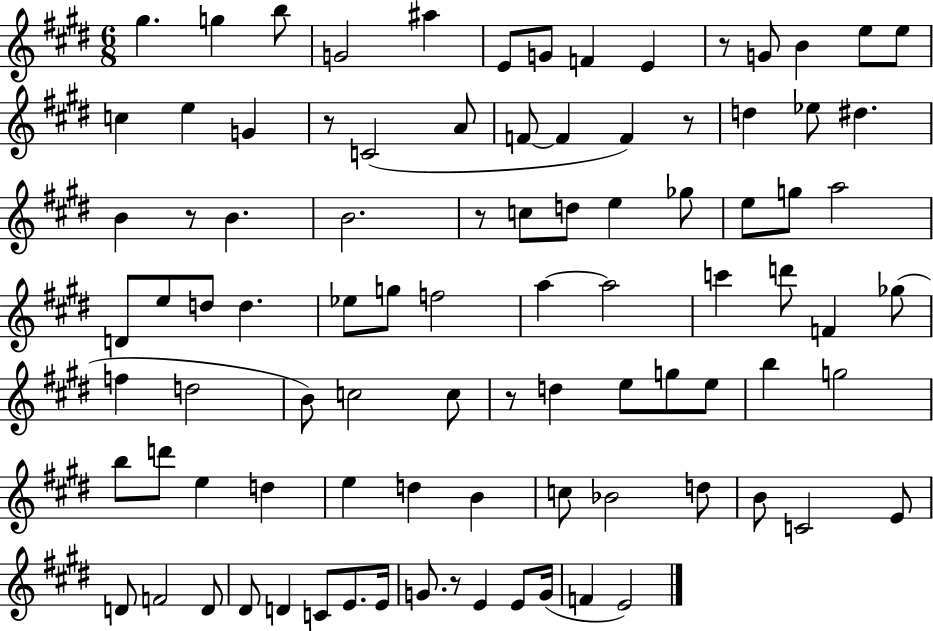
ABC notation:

X:1
T:
M:6/8
L:1/8
K:E
g3 =g2 b | =G4 ^a2 | E =G =F2 E2 | z =G B2 e e |
=c2 e2 =G2 | z (=C4 A | =F- =F2 =F2) z | =d2 _e ^d3 |
B2 z B3 | B6 | z =c =d e2 _g | e =g a4 |
=D e =d =d3 | _e =g =f4 | a2- a4 | =c'2 =d' =F2 (_g |
=f2 =d4 | B) =c4 =c | z =d2 e =g e | b2 =g4 |
b =d' e2 =d2 | e2 =d2 B2 | =c _B4 =d | B =C4 E |
=D =F4 =D | D =D2 =C E3/2 E/2 | =G3/2 z E2 E (=G/2 | =F2 E4) |]